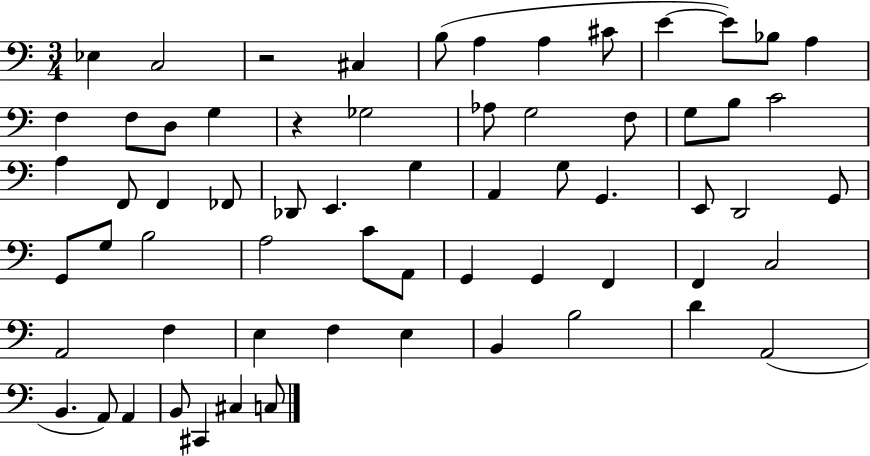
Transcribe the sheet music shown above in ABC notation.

X:1
T:
M:3/4
L:1/8
K:C clef=bass
_E,2 C,4 | z4 ^C,2 | (B, A,2 A,2 ^C | E2- E) _B, A,2 |
F,2 F, D, G,2 | z2 _G,4 | _A, G,4 F, | G, B, C4 |
A,2 F,, F,,2 _F,, | _D,, E,,3 G,2 | A,,2 G, G,,3 | E,, D,,4 G,, |
G,, G, B,4 | A,4 C A,, | G,,2 G,,2 F,,2 | F,,2 C,4 |
A,,4 F,2 | E,2 F,2 E,2 | B,,2 B,4 | D2 (A,,4 |
B,,3 A,,) A,,2 | B,, ^C,,2 ^C,2 =C, |]